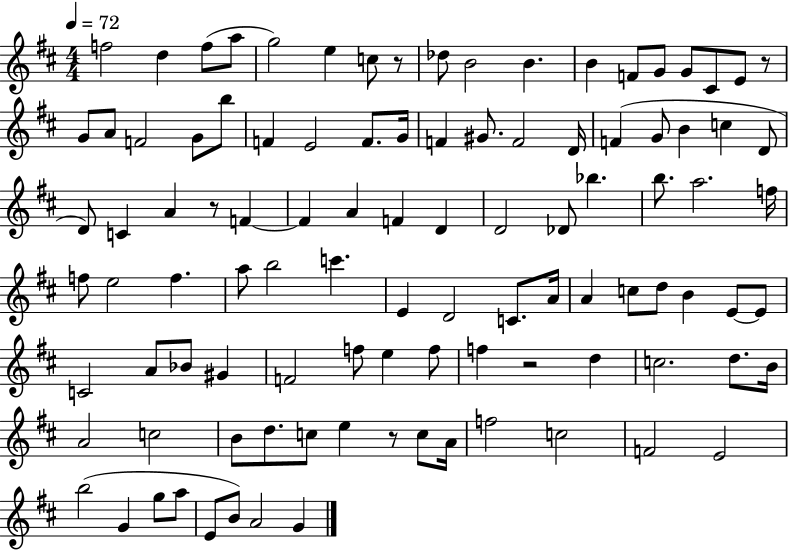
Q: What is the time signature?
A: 4/4